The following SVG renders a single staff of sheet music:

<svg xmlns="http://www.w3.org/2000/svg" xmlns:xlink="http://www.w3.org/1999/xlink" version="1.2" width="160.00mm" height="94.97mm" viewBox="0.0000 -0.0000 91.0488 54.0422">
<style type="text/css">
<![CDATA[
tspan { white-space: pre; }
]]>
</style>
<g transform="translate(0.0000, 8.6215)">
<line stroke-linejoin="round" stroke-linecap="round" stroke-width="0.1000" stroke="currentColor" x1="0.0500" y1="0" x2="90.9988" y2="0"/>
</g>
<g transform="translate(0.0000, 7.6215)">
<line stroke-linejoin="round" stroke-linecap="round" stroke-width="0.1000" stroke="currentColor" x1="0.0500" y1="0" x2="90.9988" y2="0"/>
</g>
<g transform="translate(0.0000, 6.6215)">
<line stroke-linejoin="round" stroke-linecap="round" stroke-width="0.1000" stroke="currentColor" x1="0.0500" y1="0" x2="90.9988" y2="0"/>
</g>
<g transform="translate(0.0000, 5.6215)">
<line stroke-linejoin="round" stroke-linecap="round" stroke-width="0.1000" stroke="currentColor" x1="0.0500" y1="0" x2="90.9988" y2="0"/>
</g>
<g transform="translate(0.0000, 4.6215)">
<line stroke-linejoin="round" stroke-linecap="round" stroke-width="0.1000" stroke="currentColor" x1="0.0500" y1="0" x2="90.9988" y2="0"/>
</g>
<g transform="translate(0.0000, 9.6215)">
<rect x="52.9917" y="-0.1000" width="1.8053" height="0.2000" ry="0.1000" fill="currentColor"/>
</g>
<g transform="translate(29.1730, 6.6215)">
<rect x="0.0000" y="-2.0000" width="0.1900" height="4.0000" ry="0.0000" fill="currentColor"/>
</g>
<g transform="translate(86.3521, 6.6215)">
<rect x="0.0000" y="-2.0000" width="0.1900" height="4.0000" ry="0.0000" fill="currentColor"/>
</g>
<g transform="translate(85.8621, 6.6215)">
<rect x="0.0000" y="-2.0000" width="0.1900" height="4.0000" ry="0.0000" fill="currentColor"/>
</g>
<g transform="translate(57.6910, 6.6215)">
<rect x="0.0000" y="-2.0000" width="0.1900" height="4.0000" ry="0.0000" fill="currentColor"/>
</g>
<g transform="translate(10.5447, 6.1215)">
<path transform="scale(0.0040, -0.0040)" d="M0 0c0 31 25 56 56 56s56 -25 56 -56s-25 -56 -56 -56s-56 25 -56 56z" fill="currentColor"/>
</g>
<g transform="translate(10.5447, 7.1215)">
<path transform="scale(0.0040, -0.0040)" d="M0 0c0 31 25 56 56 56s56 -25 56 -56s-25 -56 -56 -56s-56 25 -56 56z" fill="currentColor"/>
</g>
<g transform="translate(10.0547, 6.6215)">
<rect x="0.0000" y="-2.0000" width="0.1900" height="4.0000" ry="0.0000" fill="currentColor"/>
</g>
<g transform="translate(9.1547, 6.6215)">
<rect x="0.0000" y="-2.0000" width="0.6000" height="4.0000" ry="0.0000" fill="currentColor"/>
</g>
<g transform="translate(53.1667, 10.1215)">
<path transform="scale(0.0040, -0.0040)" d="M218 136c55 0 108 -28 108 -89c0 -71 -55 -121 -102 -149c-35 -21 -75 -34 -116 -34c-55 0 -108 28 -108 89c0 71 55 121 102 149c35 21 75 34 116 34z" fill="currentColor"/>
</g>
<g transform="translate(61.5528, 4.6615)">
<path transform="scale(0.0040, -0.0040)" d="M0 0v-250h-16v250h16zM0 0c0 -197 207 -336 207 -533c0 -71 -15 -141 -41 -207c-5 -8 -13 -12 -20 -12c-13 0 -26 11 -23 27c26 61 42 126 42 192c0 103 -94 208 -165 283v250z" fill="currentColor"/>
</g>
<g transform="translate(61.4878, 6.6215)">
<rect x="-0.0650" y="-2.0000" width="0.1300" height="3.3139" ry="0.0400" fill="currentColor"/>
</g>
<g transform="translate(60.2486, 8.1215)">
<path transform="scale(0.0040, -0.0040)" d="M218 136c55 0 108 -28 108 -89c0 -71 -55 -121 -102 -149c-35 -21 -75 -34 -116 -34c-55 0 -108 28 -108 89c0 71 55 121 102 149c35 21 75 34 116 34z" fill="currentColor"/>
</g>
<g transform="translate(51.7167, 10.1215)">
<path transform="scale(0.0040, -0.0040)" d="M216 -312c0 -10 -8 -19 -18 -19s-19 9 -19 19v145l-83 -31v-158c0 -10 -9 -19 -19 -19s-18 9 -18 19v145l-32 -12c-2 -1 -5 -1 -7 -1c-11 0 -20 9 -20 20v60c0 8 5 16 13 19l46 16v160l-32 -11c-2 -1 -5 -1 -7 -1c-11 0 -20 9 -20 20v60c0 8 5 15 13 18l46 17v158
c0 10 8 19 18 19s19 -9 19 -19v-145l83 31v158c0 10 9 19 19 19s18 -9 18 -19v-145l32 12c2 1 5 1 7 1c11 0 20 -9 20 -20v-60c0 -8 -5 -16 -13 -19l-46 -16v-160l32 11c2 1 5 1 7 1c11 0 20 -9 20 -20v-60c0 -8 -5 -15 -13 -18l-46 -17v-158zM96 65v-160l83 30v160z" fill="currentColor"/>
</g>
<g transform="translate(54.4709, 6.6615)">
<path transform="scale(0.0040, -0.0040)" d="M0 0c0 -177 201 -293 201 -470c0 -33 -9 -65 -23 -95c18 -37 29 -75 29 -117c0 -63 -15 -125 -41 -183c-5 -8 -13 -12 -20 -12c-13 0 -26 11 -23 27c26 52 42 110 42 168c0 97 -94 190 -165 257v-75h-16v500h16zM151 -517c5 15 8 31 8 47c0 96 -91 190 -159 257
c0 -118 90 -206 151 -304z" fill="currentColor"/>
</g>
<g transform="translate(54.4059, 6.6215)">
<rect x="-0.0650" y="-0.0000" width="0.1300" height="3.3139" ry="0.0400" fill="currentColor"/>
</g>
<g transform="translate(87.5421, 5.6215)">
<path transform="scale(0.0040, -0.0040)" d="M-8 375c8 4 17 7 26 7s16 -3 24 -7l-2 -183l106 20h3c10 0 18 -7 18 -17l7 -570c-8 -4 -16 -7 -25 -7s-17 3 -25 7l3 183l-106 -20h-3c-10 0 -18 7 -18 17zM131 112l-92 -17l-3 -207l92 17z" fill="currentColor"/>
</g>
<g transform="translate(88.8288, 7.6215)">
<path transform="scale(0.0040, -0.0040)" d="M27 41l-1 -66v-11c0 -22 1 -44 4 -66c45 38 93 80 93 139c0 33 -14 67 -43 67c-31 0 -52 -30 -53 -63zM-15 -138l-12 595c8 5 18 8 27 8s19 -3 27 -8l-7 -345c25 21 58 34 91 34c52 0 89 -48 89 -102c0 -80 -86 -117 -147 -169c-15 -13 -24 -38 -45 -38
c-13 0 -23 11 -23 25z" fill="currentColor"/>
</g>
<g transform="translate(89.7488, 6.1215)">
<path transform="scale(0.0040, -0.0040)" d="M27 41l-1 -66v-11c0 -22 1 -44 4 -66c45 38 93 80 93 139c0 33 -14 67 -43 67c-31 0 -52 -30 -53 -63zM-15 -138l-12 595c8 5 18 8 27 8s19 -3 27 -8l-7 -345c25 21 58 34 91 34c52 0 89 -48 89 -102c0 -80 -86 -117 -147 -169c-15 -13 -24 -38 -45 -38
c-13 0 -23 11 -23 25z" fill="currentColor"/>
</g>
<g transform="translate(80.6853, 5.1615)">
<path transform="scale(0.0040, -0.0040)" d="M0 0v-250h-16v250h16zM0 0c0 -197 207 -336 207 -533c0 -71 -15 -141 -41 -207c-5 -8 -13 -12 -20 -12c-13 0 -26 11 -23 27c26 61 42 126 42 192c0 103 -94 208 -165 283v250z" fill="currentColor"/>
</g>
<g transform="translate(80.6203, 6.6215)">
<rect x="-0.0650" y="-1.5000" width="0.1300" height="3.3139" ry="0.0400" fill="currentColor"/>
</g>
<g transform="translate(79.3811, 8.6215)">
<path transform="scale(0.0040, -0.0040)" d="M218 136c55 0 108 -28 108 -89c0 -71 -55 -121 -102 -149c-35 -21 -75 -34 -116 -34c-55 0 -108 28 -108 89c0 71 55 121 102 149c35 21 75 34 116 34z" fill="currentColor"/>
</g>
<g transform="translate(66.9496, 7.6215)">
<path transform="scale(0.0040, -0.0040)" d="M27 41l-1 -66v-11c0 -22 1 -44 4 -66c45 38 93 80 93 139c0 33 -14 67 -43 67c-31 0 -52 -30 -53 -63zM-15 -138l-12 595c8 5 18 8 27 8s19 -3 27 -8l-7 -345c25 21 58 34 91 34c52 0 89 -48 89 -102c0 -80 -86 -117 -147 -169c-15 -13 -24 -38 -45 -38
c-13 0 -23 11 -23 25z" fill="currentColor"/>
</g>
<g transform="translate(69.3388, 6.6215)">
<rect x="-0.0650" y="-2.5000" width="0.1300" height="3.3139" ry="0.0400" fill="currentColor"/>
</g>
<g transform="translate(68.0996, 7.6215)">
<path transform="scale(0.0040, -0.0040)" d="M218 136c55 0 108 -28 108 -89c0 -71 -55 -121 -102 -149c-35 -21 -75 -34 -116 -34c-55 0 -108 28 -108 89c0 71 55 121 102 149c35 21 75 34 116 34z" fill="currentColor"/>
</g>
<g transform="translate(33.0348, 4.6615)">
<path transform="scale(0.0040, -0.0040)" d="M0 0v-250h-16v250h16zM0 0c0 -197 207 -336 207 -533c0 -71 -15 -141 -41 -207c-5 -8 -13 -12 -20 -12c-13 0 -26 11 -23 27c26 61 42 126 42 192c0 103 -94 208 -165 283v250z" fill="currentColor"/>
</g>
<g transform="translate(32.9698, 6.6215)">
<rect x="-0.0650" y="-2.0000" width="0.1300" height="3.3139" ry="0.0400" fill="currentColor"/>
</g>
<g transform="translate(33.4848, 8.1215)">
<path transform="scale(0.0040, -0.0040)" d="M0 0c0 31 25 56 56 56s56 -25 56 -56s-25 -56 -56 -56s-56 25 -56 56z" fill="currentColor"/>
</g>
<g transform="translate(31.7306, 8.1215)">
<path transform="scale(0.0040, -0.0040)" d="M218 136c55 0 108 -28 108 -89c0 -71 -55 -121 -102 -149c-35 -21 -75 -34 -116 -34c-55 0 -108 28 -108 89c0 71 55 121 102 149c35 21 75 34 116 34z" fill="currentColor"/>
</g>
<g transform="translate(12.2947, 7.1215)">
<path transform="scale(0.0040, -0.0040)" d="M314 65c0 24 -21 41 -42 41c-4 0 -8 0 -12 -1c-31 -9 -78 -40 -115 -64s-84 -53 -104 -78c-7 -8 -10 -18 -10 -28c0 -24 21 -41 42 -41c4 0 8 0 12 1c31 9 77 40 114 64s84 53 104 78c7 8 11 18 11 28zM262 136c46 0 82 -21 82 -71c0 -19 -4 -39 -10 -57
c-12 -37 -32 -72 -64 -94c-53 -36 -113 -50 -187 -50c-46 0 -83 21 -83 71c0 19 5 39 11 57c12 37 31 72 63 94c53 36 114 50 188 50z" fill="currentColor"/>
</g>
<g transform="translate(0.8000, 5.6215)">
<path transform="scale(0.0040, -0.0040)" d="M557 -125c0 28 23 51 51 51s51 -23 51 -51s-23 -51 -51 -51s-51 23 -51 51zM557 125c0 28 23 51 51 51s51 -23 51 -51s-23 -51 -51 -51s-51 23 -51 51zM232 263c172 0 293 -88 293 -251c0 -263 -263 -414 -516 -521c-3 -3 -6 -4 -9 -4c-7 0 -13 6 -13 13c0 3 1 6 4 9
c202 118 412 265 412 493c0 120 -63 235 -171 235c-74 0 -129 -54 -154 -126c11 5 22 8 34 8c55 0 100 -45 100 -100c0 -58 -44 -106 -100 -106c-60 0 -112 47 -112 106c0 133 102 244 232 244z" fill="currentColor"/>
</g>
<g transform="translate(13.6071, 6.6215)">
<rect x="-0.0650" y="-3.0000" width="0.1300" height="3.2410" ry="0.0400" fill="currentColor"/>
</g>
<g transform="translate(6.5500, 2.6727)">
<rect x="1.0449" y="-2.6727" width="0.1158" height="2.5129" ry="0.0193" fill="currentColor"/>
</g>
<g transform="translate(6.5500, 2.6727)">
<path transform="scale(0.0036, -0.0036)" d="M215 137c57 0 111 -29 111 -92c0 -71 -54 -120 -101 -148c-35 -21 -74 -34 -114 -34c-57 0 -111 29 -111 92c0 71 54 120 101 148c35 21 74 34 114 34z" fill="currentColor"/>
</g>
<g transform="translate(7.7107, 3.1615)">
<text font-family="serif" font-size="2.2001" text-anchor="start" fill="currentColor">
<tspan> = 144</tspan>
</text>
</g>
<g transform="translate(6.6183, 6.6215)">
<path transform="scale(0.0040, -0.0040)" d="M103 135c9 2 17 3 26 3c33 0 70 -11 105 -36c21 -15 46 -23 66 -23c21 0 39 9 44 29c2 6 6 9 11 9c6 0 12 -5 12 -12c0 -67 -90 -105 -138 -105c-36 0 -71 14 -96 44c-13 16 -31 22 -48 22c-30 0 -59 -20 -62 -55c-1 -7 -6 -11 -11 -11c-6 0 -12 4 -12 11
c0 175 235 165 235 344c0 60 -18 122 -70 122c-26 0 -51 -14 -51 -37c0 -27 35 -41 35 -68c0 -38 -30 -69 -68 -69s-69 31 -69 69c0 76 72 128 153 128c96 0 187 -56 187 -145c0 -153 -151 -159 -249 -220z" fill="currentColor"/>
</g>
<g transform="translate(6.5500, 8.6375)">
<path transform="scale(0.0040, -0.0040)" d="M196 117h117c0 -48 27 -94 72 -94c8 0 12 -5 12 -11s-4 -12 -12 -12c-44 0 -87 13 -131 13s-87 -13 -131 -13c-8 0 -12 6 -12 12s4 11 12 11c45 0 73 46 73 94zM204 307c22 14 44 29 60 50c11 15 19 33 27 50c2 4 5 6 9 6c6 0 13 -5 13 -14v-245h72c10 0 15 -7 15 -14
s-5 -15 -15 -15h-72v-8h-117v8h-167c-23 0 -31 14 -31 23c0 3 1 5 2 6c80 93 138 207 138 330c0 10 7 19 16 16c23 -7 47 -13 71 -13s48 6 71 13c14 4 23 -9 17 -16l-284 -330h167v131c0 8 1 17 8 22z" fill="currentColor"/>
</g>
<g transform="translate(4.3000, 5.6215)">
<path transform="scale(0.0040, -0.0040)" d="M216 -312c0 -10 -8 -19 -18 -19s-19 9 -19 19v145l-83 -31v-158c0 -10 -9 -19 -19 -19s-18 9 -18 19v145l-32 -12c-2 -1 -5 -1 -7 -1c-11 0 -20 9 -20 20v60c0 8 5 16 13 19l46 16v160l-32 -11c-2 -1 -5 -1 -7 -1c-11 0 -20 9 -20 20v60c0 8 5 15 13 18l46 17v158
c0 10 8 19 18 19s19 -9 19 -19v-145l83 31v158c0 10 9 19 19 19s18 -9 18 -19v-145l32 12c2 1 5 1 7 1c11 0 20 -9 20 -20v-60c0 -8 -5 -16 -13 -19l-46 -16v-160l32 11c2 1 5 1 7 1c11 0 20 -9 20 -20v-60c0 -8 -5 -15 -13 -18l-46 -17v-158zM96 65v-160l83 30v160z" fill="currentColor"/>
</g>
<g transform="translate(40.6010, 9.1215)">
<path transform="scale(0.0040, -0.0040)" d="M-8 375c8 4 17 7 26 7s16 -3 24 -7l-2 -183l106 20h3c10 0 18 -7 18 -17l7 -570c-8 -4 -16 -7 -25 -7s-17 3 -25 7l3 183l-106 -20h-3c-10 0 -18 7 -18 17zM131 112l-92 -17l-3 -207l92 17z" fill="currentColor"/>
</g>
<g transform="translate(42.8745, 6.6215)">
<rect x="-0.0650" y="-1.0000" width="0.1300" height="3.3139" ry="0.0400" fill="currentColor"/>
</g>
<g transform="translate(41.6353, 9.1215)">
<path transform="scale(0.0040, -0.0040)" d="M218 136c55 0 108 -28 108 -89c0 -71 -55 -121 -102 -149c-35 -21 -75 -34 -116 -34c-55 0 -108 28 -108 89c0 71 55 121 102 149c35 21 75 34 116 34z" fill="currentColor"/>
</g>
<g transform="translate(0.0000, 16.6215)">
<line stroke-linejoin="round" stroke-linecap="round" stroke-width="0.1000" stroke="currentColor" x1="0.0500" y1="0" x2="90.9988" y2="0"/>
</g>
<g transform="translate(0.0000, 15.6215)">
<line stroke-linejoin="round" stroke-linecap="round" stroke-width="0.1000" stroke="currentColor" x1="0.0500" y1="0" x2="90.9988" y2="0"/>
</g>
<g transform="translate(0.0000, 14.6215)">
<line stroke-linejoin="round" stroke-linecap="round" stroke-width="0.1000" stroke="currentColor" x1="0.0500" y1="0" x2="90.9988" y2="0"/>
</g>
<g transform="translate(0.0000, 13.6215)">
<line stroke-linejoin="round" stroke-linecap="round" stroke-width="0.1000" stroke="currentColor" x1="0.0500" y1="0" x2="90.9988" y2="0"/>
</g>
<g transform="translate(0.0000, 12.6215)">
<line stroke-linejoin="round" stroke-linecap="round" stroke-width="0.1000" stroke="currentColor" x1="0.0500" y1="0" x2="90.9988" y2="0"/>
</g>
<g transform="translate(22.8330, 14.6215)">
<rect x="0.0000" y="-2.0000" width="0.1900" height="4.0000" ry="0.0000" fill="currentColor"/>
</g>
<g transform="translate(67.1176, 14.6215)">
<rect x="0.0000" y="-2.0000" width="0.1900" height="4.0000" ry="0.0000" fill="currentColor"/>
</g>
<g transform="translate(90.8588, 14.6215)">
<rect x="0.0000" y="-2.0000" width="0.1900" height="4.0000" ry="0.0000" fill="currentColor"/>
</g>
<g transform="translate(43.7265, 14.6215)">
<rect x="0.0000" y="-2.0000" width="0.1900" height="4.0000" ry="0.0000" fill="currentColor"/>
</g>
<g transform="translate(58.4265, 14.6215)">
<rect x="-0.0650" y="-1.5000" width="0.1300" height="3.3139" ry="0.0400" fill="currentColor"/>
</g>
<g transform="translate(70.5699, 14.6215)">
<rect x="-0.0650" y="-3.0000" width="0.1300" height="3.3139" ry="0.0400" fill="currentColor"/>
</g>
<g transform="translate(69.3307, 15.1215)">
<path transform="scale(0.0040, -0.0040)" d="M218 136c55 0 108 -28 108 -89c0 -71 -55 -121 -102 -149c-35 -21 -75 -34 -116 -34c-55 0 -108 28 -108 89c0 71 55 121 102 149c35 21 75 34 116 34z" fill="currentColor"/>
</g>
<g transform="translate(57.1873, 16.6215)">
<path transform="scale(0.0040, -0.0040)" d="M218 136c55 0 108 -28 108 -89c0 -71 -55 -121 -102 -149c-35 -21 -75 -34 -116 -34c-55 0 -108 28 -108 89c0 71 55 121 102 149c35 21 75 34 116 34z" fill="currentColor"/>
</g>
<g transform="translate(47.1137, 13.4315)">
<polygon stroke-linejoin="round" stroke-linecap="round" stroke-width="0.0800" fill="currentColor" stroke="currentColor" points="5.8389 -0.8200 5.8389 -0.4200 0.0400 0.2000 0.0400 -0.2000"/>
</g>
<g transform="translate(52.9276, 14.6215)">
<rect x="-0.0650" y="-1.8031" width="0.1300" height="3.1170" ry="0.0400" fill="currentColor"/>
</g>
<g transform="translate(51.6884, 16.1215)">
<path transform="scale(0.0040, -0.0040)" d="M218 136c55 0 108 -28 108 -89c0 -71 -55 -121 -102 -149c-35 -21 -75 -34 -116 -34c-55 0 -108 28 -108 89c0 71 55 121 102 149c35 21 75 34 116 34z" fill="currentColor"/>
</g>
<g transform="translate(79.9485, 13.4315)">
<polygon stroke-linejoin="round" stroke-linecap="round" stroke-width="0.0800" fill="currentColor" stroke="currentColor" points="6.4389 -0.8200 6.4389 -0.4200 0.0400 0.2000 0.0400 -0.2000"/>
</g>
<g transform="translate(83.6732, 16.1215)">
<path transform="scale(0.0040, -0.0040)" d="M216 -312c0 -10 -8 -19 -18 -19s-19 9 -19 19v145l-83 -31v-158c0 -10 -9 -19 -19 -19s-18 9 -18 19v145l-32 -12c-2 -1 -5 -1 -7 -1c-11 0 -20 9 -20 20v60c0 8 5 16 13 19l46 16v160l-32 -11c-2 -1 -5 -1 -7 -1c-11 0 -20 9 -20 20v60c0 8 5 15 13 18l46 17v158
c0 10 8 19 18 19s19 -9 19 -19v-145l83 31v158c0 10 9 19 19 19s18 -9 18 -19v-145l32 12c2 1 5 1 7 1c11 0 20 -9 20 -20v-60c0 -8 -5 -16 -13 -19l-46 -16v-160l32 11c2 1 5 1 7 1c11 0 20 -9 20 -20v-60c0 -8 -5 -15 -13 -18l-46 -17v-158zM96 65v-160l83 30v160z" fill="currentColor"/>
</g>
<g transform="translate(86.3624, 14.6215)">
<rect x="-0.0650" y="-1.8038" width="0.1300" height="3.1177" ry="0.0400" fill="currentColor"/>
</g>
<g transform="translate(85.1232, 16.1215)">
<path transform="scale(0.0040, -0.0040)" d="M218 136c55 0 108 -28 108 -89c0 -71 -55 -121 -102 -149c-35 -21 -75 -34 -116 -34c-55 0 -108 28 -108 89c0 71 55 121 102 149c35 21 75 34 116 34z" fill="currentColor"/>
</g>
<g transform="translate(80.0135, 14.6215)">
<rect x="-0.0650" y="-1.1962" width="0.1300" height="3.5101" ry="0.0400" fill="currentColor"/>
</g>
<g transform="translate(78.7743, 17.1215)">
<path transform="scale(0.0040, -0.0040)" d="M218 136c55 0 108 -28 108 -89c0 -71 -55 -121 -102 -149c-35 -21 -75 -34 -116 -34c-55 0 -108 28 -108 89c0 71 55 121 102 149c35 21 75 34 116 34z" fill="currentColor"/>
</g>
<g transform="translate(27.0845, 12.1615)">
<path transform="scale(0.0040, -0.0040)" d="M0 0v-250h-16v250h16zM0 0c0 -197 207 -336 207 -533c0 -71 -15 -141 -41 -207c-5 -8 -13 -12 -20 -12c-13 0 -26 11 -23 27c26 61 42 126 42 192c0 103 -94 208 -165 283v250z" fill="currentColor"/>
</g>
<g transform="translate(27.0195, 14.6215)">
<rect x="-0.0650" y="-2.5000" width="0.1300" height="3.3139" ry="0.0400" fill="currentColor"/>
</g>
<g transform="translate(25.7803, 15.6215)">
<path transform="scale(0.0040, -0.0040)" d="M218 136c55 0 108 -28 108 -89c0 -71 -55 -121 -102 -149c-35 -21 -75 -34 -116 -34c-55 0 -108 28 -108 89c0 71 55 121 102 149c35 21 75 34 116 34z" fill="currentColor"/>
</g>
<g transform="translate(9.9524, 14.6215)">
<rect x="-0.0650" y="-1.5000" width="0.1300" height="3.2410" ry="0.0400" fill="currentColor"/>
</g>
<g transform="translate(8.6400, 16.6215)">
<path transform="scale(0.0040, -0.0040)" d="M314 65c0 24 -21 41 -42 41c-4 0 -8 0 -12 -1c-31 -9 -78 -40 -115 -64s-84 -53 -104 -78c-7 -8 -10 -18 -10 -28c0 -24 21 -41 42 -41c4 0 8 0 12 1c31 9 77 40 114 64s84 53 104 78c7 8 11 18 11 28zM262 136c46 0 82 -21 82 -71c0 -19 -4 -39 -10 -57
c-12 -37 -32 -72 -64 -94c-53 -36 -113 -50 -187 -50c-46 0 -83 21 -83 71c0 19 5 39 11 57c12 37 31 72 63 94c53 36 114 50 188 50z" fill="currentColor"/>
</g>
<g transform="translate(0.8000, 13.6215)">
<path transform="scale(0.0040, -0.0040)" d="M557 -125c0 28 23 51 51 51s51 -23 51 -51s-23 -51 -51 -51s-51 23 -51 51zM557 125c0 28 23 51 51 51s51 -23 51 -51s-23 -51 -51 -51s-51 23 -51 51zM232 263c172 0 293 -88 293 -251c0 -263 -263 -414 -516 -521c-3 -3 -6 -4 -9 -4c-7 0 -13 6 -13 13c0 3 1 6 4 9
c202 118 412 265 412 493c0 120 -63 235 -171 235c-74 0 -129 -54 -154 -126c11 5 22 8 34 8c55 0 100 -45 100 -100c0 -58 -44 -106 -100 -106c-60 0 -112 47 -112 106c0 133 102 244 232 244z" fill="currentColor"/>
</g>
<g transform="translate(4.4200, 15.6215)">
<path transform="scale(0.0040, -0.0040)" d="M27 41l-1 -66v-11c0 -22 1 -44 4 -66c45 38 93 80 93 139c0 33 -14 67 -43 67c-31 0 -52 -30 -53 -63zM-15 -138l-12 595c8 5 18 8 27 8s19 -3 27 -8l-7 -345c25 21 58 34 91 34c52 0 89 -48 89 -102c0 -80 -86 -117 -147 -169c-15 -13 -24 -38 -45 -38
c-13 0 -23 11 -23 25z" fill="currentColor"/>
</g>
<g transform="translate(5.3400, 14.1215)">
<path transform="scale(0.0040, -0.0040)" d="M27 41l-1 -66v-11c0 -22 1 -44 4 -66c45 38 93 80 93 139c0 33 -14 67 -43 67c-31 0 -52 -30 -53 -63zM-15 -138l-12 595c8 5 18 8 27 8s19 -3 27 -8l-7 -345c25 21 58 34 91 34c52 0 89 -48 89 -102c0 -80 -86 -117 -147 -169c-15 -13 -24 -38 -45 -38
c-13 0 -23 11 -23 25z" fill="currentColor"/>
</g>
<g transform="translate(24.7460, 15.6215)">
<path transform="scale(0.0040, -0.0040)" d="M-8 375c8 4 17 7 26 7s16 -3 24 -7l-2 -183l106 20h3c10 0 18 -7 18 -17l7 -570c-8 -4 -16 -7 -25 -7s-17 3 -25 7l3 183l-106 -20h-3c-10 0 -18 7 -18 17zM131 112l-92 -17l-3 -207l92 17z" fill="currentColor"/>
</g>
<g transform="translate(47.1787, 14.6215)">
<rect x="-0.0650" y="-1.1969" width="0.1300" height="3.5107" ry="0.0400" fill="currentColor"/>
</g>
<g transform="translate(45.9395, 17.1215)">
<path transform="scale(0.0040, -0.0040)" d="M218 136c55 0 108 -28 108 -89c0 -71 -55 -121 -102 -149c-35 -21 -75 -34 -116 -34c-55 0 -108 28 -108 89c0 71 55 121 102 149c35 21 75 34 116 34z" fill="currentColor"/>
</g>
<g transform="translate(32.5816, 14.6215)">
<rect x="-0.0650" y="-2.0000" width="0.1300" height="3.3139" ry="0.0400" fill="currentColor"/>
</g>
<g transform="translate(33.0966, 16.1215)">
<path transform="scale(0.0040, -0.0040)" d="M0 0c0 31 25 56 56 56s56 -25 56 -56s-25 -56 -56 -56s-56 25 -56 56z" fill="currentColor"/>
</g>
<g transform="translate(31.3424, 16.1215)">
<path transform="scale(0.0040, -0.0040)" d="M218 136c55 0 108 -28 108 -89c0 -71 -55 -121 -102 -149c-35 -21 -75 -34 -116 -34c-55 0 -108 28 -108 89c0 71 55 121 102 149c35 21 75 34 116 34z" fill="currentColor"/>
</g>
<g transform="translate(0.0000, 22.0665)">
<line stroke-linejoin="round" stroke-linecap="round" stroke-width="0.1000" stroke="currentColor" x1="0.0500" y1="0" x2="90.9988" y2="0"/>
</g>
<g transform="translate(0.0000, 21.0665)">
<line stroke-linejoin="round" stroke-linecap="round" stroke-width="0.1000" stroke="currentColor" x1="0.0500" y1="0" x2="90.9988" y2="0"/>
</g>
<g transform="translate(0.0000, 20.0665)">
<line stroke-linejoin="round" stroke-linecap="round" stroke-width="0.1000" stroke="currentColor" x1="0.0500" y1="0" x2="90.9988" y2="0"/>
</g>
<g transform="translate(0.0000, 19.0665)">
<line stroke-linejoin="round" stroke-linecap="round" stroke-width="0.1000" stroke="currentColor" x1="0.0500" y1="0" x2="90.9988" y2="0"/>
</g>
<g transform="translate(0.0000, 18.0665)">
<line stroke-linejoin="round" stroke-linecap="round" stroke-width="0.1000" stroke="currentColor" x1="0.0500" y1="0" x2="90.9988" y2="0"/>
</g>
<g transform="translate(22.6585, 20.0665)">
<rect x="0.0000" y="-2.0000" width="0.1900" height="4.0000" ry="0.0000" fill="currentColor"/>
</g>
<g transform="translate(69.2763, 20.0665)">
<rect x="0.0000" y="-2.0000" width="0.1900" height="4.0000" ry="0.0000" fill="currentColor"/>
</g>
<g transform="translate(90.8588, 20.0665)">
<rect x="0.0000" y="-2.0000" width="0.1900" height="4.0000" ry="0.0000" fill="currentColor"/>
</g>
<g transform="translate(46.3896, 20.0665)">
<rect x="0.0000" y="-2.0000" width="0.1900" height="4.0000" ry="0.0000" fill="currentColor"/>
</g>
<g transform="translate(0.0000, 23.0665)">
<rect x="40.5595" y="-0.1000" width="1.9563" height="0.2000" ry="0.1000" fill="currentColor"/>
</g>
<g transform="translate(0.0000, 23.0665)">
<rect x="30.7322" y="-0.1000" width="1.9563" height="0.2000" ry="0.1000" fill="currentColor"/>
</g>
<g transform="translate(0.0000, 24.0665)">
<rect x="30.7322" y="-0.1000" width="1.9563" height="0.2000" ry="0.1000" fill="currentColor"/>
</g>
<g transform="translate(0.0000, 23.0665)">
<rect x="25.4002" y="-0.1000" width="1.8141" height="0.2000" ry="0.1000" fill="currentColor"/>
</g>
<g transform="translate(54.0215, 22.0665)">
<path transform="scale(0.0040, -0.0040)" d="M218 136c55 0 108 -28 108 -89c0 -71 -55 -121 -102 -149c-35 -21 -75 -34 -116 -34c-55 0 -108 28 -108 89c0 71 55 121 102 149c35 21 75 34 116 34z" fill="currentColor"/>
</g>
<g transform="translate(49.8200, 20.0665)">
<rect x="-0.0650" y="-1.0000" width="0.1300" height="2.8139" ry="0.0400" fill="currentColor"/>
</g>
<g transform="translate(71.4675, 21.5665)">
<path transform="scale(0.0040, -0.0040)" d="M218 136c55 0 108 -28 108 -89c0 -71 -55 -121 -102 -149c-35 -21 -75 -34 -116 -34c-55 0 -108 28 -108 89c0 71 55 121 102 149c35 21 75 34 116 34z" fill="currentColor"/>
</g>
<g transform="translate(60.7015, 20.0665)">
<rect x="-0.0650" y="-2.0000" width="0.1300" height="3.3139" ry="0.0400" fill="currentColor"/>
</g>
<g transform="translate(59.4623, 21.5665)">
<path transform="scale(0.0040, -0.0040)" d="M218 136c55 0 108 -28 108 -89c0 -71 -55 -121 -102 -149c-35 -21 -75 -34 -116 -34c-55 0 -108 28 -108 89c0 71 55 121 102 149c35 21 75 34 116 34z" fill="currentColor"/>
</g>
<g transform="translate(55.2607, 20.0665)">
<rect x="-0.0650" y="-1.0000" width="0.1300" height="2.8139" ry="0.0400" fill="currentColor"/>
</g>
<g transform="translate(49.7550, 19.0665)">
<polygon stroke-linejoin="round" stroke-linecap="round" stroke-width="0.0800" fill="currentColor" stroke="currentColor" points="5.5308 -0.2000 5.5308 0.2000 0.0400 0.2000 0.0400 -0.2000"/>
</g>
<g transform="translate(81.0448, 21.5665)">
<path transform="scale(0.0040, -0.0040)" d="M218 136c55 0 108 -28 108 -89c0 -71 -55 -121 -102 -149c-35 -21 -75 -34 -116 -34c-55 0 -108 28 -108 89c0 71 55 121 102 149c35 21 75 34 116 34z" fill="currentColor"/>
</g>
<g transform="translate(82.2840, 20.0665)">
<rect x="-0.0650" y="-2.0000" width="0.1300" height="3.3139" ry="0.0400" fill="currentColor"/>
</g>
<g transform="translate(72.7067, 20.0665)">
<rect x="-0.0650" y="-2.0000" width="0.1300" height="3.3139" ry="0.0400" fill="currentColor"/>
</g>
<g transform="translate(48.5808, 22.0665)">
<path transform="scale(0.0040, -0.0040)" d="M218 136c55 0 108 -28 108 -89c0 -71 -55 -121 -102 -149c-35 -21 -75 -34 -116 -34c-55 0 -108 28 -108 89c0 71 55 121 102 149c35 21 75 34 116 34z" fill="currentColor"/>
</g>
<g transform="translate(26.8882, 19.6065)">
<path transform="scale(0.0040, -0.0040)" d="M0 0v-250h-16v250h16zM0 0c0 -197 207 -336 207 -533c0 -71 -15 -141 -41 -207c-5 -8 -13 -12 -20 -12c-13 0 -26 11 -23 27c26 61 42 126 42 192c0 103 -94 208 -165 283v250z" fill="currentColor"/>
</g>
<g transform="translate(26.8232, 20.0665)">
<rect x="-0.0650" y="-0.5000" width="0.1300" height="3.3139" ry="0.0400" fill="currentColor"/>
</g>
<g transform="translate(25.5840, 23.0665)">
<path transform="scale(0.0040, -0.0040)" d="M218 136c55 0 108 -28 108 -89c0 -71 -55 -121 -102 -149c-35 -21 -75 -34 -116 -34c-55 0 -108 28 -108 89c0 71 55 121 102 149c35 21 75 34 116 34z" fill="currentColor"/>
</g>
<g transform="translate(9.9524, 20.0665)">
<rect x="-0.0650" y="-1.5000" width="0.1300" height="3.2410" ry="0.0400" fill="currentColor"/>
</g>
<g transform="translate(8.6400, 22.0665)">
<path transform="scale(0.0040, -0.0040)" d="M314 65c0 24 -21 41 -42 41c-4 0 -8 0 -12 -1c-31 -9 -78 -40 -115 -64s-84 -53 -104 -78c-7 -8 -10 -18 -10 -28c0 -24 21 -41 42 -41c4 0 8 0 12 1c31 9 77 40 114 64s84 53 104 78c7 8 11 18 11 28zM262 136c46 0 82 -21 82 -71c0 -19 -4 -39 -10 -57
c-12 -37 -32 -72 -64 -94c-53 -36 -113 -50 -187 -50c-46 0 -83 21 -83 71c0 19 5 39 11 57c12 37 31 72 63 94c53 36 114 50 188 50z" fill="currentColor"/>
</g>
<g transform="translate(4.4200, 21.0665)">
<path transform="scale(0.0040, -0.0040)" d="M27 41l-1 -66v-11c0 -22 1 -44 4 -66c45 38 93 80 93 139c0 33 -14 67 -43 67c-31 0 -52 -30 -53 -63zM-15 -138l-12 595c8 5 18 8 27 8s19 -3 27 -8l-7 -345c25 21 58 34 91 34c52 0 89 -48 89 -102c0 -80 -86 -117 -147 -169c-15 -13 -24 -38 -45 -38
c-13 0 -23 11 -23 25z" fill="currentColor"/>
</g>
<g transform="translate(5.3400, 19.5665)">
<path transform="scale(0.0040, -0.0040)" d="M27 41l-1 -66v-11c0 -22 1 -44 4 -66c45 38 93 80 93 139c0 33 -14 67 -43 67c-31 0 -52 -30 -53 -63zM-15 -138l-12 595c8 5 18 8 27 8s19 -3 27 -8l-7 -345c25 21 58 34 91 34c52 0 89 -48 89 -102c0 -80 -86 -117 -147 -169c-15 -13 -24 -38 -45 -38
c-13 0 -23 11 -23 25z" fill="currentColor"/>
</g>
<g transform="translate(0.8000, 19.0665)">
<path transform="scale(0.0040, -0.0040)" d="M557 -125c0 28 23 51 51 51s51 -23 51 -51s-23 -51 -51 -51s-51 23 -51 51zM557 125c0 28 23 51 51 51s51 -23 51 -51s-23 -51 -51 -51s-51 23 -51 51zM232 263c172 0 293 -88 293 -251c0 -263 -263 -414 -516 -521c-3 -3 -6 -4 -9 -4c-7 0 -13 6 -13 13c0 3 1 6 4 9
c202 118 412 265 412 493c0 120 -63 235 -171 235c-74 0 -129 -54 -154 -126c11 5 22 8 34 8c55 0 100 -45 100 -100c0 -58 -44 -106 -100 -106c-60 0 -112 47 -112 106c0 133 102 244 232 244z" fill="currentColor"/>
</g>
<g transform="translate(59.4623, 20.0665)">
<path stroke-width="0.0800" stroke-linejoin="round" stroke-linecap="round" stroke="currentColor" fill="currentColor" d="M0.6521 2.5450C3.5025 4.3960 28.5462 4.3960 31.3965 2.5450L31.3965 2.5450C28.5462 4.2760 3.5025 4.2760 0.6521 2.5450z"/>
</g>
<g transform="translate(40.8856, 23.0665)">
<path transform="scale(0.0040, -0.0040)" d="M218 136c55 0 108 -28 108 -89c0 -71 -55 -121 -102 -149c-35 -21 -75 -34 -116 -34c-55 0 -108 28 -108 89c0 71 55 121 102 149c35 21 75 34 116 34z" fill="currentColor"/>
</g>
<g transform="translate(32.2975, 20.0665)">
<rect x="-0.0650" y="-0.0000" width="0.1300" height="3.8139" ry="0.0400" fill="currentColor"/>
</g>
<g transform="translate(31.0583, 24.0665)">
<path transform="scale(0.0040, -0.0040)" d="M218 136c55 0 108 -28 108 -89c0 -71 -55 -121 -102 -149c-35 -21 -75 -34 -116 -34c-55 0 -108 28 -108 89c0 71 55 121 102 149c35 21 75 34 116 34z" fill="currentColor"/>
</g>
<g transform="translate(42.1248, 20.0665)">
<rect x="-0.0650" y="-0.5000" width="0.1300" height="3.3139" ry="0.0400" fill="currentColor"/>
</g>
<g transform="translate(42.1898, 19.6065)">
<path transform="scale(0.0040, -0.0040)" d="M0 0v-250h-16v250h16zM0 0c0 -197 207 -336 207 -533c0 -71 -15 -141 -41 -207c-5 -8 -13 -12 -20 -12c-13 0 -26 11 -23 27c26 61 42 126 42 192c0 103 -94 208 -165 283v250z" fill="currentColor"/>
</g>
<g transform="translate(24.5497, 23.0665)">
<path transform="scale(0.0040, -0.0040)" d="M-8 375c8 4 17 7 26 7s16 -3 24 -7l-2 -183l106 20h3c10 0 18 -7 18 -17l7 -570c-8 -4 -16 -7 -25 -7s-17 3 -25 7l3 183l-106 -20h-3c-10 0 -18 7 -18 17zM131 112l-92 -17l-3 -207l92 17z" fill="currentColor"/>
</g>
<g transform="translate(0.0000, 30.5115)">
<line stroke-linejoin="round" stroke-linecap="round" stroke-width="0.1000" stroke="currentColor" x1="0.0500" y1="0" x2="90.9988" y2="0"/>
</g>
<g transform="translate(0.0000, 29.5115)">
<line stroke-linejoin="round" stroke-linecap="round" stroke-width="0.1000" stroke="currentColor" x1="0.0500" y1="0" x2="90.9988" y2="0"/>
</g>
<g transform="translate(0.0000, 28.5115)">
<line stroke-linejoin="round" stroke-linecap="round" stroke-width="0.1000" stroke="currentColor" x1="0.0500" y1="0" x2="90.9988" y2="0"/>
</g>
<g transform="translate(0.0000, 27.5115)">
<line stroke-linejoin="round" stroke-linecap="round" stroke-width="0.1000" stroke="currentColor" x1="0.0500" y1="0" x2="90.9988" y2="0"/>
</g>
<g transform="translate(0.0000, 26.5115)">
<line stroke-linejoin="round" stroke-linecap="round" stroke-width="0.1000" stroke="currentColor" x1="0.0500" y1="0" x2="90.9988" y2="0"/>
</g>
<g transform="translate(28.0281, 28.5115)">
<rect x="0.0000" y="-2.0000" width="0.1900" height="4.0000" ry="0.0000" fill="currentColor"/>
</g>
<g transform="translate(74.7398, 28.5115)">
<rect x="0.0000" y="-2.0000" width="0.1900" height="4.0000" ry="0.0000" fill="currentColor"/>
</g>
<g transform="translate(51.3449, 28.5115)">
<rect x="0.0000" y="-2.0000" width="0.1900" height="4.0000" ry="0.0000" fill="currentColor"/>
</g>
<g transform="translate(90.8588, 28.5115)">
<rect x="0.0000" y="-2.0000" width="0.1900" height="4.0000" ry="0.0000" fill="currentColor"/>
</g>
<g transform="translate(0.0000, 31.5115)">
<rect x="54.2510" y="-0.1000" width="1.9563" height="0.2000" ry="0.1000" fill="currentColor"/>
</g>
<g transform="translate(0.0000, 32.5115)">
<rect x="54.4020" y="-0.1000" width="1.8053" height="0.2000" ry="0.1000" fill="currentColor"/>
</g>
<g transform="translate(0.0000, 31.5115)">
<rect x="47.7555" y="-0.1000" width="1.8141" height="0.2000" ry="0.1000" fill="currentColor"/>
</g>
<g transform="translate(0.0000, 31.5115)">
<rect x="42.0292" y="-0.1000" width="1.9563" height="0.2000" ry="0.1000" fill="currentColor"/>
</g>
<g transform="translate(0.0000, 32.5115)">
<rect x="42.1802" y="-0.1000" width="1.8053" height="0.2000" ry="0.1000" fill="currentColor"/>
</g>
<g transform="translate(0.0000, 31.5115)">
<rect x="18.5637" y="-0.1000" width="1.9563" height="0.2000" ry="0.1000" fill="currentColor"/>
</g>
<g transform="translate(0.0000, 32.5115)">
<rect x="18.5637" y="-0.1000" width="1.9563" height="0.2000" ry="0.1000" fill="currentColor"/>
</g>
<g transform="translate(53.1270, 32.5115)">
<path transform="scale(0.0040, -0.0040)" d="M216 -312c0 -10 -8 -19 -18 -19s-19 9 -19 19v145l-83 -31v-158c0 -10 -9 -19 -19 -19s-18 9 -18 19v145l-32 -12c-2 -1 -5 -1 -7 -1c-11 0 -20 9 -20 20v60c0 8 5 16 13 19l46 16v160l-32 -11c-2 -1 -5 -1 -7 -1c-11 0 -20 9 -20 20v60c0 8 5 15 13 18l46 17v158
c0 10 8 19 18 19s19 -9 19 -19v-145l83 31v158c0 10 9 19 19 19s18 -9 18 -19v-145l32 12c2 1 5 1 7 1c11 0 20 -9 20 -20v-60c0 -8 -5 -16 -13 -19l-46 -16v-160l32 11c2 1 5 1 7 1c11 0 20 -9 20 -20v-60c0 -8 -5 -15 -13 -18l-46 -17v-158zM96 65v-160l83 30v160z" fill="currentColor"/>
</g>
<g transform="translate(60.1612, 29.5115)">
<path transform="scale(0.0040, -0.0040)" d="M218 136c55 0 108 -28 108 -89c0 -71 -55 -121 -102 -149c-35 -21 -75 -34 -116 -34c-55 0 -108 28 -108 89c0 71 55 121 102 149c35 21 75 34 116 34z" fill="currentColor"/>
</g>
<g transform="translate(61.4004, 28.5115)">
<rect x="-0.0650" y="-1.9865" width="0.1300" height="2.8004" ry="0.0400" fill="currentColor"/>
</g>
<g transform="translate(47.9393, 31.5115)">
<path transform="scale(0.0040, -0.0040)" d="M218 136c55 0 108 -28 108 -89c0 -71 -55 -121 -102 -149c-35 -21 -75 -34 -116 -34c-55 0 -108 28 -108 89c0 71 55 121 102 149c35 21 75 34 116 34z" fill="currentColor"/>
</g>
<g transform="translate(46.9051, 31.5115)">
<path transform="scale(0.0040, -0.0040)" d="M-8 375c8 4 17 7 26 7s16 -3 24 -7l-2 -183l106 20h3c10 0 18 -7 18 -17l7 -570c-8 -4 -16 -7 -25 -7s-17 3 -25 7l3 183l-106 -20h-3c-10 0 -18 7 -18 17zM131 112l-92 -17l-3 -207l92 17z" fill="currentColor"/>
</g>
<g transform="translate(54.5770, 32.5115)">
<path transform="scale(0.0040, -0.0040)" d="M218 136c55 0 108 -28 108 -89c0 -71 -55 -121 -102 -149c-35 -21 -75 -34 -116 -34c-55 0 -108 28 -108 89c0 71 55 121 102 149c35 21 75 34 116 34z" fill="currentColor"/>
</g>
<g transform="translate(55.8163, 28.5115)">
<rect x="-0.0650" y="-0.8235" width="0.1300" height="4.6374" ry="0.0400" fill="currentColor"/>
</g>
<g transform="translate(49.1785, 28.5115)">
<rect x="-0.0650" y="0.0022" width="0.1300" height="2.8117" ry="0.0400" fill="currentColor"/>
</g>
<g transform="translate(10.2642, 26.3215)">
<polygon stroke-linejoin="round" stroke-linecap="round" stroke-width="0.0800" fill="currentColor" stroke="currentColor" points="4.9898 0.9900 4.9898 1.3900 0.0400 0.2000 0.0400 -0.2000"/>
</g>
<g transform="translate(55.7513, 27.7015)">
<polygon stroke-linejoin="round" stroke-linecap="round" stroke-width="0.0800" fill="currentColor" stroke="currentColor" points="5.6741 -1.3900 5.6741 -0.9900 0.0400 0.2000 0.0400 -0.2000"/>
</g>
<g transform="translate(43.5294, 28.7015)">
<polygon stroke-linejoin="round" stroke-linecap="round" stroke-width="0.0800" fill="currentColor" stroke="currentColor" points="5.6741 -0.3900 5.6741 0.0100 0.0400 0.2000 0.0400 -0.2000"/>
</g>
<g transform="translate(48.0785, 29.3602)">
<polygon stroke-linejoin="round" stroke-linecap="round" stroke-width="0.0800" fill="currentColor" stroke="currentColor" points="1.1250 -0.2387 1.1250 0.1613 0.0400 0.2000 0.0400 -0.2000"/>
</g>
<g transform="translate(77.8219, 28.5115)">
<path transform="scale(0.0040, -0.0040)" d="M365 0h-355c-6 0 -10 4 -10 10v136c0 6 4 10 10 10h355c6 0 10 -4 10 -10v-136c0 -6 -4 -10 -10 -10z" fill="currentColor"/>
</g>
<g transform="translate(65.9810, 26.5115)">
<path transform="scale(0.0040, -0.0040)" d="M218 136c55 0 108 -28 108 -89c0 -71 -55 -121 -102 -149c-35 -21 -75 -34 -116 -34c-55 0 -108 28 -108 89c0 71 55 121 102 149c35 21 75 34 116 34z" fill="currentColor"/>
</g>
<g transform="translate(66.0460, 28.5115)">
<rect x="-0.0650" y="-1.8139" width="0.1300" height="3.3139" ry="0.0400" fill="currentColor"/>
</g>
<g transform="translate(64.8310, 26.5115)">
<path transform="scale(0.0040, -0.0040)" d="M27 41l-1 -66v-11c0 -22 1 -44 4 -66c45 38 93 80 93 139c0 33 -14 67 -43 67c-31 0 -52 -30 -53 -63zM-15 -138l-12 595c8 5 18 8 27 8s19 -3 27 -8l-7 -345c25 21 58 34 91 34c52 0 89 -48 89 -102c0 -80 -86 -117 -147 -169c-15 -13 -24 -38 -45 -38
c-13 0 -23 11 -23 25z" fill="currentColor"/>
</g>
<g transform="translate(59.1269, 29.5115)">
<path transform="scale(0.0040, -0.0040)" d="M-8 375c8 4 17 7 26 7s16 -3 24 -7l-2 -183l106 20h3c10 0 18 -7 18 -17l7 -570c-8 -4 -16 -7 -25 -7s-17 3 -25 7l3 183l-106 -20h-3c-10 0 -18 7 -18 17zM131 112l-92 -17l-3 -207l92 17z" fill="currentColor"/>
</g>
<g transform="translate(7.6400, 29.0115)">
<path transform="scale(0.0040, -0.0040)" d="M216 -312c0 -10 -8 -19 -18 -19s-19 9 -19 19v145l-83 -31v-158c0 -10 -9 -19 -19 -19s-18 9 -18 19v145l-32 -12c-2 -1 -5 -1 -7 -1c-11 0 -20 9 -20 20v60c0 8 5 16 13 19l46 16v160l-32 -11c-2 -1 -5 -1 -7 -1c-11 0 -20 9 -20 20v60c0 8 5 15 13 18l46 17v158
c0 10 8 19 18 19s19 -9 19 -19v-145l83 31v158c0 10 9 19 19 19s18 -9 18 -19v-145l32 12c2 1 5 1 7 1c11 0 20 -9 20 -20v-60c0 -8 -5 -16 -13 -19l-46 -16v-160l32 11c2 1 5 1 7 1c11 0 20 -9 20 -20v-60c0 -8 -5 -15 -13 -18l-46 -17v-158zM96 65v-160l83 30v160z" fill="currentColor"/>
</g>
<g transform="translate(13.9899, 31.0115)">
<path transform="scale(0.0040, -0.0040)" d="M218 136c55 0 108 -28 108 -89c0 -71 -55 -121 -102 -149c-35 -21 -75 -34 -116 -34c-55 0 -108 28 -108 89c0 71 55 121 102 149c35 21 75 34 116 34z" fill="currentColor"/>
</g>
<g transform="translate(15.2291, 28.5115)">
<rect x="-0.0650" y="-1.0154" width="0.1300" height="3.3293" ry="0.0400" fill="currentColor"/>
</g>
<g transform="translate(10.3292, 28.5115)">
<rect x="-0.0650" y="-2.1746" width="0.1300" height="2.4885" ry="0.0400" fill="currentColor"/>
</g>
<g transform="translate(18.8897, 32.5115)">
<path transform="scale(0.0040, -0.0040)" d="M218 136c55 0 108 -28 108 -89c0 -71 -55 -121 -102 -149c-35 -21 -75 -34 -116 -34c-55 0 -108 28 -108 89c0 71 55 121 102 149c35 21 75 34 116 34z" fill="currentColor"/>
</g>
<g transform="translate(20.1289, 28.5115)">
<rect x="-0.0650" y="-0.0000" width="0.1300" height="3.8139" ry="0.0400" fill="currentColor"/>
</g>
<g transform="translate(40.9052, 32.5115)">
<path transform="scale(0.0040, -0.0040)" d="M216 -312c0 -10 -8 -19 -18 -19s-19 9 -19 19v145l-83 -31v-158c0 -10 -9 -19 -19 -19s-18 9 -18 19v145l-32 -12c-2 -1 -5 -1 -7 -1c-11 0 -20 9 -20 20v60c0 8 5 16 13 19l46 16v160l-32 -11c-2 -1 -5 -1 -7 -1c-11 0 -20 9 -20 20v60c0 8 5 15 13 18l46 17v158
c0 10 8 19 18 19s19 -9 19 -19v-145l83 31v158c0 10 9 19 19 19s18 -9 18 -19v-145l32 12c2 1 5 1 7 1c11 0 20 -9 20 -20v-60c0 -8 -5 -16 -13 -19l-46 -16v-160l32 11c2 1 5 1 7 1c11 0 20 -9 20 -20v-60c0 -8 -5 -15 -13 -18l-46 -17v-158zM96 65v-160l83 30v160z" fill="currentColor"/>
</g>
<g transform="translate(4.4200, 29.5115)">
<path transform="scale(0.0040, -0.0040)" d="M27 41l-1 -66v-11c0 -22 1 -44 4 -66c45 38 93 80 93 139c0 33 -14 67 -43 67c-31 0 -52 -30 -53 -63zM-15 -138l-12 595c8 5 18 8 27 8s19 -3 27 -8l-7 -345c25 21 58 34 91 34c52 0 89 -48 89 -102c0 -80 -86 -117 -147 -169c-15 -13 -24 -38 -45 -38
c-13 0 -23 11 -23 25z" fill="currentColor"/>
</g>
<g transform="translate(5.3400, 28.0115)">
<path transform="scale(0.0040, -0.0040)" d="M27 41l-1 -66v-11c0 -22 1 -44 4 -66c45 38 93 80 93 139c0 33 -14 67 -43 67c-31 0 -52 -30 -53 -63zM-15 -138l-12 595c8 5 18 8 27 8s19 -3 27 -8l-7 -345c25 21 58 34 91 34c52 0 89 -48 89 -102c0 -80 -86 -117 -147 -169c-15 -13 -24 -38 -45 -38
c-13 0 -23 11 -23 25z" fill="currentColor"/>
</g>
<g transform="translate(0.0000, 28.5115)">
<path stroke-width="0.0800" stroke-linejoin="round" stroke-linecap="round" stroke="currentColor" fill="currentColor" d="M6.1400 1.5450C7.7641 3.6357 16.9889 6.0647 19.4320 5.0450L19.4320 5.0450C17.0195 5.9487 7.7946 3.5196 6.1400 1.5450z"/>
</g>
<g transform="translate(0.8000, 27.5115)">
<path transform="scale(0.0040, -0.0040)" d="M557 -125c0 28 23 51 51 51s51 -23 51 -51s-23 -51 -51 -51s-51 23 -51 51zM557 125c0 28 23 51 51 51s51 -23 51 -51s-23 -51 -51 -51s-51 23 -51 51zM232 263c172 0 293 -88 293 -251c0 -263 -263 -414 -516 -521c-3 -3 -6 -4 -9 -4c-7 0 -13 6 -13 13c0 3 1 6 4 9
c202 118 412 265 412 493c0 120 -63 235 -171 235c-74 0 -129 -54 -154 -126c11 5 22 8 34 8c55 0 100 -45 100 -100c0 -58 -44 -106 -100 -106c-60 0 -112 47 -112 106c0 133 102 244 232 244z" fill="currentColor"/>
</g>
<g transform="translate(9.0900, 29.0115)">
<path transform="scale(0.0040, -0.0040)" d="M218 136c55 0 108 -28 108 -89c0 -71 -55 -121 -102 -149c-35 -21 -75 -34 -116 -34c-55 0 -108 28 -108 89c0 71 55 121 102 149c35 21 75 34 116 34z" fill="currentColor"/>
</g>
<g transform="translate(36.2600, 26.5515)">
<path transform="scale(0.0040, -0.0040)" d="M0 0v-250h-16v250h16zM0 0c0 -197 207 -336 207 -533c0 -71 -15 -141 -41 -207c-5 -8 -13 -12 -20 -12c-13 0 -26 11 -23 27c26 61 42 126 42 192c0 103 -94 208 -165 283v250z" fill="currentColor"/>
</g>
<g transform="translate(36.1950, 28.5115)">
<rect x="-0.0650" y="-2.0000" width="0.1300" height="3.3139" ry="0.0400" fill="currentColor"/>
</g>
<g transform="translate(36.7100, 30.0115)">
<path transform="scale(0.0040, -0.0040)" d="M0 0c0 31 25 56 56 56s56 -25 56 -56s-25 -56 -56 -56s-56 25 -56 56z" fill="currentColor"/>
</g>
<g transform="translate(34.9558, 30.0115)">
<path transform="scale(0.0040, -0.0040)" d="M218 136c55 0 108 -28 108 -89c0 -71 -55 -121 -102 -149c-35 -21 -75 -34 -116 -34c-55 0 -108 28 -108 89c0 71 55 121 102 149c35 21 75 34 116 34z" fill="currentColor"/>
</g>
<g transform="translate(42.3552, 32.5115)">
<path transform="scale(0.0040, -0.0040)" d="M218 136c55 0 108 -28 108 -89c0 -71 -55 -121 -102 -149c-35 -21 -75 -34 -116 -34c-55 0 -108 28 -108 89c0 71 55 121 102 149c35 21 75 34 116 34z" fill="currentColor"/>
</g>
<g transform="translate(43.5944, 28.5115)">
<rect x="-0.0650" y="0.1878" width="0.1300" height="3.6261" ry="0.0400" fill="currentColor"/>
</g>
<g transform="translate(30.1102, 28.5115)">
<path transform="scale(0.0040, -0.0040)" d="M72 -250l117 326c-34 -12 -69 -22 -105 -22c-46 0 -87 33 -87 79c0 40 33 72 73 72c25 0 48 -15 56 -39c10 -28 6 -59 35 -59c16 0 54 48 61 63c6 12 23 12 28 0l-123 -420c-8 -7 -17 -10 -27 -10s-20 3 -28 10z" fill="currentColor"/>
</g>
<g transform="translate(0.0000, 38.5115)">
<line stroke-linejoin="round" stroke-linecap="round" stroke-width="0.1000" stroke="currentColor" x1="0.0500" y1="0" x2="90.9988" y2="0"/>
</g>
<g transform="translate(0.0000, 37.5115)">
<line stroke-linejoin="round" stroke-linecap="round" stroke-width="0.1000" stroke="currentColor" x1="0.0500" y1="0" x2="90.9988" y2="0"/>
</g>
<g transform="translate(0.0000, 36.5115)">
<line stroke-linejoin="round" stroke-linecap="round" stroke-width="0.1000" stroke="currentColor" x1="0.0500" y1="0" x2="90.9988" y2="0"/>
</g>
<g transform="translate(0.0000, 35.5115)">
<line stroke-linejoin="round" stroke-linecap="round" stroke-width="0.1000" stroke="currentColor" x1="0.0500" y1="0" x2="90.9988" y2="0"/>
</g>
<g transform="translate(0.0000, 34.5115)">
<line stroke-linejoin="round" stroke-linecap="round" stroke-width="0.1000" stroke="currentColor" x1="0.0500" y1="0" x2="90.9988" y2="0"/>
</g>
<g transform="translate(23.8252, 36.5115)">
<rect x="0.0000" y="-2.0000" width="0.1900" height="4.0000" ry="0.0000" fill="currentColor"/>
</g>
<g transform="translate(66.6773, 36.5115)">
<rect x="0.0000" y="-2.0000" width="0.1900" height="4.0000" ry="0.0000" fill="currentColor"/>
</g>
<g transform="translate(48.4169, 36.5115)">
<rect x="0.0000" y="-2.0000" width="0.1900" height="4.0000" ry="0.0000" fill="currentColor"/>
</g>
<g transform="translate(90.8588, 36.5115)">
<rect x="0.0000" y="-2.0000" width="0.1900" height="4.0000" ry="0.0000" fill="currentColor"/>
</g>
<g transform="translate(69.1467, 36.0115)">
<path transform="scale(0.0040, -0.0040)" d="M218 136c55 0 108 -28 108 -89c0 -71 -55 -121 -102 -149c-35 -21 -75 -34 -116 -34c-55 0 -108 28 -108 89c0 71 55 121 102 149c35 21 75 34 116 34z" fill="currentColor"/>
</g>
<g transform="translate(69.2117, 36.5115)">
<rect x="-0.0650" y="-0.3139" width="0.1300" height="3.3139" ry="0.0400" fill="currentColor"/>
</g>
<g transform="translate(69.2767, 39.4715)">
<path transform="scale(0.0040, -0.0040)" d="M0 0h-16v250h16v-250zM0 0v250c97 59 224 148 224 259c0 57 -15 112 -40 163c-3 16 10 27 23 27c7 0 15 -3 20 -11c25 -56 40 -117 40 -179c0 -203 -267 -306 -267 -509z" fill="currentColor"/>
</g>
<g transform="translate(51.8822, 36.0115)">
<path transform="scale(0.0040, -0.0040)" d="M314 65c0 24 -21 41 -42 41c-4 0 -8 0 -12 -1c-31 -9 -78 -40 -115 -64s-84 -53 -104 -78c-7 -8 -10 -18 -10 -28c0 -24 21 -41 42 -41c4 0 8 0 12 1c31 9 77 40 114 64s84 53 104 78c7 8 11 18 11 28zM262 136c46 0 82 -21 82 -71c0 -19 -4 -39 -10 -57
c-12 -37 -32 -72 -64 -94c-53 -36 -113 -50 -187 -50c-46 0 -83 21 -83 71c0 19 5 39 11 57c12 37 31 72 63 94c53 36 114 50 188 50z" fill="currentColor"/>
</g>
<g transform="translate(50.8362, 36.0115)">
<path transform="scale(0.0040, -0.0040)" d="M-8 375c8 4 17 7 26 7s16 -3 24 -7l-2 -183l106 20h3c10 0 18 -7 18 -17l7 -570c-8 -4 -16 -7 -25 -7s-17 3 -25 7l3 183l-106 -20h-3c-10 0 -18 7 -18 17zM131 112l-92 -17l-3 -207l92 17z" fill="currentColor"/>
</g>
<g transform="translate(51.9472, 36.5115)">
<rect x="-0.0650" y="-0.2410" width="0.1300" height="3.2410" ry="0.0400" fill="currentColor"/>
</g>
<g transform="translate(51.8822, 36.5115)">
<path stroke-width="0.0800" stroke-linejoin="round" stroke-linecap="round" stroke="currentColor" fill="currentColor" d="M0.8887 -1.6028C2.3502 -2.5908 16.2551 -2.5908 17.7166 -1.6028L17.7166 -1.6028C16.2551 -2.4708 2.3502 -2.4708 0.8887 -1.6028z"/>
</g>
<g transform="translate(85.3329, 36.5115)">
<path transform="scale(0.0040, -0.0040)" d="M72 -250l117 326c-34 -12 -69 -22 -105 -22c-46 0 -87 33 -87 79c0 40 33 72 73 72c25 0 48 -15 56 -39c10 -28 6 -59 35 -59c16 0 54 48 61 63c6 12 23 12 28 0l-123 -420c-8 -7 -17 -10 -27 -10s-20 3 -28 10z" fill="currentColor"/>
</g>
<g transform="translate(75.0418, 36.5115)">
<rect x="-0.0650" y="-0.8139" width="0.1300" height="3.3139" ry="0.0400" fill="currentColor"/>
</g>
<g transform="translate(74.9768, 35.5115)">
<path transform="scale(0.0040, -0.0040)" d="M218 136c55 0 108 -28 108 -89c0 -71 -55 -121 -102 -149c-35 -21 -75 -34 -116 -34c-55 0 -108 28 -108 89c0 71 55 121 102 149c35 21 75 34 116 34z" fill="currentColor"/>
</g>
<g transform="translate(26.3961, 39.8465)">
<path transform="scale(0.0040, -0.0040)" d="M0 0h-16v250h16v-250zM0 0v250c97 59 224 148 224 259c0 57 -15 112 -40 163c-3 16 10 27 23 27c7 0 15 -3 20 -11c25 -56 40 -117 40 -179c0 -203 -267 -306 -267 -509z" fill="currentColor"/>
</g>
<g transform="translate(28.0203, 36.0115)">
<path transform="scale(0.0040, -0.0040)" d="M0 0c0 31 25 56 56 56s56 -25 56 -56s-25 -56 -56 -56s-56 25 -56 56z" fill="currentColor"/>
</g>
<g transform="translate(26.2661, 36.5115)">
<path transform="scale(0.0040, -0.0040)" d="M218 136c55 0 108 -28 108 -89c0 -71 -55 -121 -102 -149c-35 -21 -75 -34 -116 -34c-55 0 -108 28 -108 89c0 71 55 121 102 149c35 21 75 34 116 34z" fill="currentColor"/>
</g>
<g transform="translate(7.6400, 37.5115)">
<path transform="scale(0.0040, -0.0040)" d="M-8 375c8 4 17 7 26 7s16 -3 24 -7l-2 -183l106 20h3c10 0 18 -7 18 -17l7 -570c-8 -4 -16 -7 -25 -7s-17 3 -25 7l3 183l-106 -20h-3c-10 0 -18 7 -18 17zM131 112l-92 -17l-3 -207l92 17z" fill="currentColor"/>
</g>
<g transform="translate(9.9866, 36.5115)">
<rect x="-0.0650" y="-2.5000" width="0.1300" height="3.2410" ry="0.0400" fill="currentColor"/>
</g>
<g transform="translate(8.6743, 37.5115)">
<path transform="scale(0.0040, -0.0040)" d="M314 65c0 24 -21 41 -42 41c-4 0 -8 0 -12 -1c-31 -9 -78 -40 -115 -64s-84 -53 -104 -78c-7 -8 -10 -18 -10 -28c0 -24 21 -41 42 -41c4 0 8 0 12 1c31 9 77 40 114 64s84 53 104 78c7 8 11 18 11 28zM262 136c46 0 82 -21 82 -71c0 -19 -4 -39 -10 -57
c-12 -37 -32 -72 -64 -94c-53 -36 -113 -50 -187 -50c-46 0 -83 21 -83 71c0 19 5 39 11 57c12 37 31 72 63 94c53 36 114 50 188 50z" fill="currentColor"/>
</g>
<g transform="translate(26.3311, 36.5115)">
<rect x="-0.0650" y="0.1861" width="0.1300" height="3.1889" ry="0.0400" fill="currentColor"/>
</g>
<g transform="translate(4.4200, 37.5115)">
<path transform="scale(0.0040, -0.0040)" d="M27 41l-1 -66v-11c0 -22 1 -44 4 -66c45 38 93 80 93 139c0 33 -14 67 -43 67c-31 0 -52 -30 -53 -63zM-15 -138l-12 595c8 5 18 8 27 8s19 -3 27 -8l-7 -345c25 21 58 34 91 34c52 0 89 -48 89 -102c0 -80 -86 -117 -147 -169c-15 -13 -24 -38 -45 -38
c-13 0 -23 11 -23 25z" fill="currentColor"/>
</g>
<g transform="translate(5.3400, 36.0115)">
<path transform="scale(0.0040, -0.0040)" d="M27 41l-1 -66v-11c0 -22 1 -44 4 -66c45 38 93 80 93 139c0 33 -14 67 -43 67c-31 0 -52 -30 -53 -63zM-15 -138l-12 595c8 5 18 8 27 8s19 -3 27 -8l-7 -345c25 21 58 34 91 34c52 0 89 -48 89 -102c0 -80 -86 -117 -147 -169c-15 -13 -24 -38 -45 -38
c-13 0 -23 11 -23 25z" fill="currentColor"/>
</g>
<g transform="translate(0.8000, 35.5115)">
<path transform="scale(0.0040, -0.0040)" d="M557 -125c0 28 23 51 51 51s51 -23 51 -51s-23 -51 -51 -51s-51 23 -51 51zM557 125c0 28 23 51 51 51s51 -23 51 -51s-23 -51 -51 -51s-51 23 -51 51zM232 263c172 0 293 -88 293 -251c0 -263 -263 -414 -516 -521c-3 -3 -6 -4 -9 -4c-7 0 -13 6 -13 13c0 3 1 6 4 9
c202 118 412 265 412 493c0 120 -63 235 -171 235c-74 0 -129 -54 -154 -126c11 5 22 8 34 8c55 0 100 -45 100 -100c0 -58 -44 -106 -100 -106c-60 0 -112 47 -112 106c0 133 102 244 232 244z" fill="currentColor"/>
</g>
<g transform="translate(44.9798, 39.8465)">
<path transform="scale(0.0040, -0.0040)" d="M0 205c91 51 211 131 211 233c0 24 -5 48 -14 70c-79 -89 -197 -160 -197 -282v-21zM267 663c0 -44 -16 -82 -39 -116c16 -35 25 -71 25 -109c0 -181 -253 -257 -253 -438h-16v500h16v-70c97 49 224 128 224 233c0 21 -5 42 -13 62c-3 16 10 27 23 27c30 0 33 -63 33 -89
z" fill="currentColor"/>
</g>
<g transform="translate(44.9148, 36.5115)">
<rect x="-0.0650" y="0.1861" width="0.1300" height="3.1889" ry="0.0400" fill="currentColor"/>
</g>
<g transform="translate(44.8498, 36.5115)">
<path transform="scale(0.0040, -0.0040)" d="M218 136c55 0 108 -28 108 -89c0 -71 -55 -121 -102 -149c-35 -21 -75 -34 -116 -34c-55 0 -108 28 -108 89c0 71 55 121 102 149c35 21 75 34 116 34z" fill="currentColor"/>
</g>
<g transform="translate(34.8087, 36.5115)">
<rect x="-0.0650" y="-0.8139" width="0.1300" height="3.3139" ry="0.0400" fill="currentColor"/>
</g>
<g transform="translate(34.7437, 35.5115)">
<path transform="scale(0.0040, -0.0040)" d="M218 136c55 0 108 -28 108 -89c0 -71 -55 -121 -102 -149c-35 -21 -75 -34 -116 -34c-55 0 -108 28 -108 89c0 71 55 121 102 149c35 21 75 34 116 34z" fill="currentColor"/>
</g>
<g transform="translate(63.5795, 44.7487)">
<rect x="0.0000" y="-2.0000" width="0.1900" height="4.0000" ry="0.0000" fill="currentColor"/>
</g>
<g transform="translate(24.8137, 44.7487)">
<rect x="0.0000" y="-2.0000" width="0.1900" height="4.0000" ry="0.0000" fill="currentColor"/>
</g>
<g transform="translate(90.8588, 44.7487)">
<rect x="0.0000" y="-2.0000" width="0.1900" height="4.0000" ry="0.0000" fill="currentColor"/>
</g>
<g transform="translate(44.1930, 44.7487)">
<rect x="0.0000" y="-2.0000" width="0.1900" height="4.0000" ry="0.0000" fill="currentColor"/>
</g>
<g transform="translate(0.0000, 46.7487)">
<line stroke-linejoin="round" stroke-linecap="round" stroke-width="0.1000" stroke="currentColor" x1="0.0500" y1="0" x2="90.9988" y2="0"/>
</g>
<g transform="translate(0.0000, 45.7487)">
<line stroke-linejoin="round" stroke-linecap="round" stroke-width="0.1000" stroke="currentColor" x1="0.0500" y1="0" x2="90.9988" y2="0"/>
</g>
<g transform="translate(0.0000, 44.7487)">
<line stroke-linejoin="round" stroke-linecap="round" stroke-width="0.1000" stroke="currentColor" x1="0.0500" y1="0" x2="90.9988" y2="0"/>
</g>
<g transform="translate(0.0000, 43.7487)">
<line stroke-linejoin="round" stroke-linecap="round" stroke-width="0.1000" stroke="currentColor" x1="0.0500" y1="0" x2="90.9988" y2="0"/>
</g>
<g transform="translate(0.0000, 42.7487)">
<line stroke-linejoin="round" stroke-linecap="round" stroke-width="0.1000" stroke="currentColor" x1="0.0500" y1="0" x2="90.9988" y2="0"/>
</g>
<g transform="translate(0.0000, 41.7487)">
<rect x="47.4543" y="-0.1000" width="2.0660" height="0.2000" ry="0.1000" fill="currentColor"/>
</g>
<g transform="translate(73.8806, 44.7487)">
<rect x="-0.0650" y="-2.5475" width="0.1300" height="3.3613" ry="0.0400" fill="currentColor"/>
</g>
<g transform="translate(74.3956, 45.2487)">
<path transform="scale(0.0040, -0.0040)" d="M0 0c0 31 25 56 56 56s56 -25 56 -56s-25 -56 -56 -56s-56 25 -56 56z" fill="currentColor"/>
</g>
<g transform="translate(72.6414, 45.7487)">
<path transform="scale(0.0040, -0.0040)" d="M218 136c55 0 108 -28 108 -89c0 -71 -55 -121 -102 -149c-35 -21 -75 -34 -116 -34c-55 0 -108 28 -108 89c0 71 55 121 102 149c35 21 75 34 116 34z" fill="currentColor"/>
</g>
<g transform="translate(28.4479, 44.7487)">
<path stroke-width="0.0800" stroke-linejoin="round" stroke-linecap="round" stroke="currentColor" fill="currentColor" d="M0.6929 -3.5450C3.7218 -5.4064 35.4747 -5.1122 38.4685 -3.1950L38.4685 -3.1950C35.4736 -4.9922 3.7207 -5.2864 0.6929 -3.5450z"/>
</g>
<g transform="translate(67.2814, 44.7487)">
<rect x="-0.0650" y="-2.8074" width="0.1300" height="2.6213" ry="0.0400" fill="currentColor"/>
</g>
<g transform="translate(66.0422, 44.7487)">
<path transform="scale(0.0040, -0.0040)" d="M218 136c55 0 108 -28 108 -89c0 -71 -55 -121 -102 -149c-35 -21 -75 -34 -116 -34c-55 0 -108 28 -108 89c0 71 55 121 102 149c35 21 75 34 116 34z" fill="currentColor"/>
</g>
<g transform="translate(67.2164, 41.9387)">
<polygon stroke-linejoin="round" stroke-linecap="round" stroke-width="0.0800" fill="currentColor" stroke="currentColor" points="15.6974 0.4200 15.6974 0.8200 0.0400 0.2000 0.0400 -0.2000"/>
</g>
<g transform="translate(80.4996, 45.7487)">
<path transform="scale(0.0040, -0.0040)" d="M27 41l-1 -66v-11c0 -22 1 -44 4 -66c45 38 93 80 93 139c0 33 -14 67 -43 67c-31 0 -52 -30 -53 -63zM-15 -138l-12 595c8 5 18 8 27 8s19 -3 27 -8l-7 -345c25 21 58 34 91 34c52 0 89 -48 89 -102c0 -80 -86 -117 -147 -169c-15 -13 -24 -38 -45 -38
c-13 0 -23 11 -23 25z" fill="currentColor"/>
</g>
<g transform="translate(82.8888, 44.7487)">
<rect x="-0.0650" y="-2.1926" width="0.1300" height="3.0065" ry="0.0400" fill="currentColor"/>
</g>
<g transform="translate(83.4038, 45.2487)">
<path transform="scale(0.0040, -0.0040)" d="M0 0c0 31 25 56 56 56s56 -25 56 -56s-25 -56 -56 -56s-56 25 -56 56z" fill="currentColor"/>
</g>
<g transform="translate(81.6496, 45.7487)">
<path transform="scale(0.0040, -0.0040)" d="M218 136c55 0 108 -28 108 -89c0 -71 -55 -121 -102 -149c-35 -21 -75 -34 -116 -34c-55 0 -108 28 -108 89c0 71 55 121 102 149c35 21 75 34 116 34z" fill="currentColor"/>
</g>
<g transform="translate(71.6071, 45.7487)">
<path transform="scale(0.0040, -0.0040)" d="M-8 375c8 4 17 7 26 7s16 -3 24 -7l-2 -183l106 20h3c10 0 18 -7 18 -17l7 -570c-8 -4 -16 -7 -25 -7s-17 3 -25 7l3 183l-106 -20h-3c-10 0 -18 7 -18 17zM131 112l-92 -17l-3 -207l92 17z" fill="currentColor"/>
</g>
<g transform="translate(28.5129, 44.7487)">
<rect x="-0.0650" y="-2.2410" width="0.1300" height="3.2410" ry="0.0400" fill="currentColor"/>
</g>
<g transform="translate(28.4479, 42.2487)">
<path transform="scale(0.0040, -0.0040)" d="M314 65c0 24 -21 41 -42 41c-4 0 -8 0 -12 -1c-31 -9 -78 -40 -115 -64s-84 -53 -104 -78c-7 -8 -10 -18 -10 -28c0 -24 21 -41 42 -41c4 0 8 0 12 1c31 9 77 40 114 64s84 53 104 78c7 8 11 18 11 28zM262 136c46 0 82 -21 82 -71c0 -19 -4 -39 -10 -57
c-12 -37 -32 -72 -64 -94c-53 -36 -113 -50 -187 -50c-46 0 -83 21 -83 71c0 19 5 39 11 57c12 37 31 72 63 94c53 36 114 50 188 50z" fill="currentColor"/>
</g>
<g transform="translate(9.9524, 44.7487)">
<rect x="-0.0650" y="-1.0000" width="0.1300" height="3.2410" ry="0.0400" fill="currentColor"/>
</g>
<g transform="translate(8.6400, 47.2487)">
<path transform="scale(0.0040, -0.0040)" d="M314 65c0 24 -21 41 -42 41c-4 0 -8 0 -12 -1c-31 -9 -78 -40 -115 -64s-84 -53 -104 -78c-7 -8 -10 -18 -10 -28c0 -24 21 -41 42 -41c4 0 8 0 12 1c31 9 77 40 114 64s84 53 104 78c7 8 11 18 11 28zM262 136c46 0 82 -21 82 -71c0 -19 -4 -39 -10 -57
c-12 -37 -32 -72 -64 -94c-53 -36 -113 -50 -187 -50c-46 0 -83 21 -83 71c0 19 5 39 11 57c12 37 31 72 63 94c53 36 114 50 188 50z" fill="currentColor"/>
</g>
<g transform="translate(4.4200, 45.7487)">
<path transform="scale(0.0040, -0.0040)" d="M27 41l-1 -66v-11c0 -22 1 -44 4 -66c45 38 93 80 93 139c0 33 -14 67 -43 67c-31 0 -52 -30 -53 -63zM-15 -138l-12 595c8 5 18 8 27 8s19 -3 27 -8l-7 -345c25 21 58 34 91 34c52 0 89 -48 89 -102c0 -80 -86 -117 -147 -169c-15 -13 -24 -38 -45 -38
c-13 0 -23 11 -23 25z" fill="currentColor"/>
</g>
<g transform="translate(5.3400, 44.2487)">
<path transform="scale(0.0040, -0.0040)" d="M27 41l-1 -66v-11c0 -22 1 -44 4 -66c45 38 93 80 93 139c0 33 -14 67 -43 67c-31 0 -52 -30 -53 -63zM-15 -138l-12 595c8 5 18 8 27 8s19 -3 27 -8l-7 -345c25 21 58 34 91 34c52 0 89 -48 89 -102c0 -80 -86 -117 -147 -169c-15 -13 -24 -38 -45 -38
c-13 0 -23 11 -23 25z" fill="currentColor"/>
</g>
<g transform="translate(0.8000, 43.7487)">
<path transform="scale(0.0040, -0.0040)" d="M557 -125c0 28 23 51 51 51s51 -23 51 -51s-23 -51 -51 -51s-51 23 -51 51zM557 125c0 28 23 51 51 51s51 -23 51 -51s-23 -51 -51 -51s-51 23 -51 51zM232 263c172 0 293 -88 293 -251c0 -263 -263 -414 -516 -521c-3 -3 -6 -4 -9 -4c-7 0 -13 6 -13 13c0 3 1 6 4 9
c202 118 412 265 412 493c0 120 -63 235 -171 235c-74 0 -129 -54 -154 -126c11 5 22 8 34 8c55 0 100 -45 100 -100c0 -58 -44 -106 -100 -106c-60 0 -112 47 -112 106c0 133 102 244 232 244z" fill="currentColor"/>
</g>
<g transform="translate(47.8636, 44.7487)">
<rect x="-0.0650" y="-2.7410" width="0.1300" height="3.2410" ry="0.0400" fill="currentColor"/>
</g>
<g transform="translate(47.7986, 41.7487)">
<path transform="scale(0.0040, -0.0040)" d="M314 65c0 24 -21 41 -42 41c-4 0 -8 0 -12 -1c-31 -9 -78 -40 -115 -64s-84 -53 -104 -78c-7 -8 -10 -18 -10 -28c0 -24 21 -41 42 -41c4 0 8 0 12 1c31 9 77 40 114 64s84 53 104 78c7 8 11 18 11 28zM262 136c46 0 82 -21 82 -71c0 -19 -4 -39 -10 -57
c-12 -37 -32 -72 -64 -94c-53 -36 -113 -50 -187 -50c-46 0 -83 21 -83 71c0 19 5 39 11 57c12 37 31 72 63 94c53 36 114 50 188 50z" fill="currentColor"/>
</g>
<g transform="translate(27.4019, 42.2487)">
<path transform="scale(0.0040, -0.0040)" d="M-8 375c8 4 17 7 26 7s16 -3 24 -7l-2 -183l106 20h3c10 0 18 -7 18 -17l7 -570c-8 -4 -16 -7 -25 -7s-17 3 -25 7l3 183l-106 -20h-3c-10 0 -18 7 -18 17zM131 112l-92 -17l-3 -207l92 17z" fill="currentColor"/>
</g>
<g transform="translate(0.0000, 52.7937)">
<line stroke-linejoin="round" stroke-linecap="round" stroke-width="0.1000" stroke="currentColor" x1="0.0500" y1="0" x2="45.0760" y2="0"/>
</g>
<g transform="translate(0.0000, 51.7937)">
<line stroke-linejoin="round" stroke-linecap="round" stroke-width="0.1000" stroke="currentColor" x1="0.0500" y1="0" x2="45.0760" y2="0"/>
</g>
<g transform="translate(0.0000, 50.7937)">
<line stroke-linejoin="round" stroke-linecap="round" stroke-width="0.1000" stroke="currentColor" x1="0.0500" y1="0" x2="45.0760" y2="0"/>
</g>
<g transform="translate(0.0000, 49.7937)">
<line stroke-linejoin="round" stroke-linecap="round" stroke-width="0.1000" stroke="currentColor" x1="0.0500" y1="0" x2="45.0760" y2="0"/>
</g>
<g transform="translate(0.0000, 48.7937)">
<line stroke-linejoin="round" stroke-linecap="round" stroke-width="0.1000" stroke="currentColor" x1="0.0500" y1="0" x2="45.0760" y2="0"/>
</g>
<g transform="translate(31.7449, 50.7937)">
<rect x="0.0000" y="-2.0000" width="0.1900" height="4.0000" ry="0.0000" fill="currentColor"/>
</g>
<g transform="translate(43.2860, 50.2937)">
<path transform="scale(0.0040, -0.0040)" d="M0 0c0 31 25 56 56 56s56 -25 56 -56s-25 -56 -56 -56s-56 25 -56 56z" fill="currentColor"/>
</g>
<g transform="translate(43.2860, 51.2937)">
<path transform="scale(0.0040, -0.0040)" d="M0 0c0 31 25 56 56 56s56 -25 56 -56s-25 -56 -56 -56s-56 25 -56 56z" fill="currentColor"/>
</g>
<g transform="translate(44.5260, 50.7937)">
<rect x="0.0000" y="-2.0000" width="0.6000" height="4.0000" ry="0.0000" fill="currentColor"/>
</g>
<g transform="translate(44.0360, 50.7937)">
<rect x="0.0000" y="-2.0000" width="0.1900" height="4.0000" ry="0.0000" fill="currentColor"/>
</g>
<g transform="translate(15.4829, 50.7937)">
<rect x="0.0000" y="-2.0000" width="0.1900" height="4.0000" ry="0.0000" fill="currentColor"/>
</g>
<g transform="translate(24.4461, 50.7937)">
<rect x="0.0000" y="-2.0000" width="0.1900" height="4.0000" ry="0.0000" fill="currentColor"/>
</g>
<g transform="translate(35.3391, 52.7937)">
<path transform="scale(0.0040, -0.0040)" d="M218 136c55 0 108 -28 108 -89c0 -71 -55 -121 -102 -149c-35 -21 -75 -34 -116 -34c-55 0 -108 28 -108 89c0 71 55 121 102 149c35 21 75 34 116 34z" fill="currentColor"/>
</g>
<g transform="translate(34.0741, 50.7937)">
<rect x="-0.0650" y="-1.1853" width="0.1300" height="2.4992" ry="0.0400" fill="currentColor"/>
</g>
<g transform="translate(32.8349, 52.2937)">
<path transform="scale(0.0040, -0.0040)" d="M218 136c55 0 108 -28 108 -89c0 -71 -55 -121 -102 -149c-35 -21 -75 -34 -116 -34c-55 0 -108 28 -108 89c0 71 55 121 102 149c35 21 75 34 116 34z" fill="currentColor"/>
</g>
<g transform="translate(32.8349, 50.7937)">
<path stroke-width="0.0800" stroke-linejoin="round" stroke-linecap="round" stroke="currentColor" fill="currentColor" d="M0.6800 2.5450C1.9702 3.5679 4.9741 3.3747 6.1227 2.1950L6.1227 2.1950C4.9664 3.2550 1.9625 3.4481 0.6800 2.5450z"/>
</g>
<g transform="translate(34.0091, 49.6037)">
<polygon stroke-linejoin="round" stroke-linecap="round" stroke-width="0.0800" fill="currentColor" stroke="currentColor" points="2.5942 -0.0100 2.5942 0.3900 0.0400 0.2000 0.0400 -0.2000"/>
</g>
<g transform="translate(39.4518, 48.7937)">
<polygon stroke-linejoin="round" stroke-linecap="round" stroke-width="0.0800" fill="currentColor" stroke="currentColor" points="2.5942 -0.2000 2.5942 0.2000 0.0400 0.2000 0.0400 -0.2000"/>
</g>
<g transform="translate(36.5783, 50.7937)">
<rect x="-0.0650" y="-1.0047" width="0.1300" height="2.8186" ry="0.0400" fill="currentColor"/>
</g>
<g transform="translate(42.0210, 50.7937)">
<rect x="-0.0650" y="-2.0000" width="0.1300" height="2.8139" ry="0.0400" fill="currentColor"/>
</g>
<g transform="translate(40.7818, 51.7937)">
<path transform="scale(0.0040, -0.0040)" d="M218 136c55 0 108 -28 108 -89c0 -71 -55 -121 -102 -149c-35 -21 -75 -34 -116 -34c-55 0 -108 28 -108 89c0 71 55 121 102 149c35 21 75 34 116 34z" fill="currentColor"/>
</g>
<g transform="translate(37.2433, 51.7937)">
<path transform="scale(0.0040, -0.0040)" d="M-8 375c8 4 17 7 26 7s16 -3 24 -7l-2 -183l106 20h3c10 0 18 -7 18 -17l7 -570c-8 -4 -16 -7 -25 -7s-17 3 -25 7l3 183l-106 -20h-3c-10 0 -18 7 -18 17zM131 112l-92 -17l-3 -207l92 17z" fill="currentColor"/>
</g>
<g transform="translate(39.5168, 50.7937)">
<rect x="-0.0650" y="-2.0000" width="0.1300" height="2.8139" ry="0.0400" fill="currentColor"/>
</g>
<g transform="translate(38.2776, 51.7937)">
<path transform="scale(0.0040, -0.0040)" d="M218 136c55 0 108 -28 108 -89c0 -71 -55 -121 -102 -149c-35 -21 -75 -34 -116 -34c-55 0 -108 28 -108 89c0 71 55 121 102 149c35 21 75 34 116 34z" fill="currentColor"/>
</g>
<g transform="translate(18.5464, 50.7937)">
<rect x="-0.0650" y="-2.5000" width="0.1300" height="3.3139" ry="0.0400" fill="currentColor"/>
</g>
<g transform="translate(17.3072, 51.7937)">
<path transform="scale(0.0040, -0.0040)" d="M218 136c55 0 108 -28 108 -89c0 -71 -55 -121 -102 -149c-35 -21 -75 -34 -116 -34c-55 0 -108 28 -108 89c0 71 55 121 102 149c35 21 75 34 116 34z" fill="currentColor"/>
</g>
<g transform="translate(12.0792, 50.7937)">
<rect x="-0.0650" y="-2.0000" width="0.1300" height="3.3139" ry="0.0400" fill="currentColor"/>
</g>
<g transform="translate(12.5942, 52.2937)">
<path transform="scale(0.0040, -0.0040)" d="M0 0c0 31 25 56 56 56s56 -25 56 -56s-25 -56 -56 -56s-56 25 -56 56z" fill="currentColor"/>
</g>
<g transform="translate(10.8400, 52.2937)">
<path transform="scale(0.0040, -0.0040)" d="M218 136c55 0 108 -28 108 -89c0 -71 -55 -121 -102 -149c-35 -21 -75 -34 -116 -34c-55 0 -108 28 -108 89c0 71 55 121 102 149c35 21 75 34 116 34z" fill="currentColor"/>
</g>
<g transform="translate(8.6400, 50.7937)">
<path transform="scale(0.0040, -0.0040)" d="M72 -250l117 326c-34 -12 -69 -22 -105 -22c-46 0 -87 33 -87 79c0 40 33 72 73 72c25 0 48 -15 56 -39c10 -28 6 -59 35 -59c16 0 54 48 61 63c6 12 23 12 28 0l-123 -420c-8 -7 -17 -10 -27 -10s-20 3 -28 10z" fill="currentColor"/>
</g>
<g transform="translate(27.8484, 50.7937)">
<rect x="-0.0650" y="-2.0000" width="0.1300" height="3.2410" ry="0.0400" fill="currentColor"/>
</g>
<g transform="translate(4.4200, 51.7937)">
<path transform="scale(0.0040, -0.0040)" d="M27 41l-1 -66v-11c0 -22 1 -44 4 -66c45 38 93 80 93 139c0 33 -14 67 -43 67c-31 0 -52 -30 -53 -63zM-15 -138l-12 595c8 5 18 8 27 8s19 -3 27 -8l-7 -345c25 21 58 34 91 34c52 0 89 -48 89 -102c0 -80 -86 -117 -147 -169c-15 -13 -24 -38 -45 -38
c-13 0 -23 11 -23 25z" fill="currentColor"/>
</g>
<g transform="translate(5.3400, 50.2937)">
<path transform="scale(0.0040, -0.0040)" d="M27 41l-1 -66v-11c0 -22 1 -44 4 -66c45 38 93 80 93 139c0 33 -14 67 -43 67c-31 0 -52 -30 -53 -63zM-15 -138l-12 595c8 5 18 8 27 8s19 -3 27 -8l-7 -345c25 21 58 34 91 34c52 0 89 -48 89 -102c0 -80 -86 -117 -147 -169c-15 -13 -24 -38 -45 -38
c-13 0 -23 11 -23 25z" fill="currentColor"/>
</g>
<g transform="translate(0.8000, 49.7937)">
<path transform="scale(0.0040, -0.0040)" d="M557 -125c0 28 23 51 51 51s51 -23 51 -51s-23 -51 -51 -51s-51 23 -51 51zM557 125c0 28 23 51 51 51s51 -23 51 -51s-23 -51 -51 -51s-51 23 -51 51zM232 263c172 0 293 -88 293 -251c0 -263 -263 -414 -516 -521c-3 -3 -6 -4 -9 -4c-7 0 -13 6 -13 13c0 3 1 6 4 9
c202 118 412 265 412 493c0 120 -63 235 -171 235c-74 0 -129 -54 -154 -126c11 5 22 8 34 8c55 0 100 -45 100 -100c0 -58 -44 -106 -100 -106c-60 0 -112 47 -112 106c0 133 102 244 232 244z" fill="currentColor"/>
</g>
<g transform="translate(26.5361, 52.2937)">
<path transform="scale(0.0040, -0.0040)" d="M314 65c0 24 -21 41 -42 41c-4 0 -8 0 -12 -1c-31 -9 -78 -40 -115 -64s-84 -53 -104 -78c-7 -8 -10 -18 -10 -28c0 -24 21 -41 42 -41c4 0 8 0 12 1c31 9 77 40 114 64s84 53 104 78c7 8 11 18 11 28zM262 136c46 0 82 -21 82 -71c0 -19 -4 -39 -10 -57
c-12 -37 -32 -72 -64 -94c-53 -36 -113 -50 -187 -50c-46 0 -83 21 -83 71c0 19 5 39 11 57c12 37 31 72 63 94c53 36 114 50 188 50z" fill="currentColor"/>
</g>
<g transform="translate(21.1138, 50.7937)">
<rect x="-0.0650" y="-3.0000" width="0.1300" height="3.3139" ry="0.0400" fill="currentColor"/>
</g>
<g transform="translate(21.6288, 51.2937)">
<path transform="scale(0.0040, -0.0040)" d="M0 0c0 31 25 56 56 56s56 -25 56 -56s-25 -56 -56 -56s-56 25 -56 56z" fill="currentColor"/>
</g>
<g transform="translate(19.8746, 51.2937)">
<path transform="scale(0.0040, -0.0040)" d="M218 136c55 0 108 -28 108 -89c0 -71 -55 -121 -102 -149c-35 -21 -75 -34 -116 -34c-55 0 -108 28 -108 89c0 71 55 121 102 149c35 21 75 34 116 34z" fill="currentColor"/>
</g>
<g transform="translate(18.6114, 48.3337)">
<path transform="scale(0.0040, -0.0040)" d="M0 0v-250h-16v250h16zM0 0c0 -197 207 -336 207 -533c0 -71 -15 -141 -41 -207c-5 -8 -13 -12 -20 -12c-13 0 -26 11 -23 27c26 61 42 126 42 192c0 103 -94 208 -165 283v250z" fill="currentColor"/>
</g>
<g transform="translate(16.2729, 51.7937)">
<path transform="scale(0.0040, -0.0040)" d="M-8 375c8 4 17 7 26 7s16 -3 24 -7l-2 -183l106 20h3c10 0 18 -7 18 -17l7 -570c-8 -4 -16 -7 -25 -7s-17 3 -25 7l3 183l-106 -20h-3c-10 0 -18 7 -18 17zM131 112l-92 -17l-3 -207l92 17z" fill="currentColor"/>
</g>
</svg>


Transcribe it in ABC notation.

X:1
T:
M:2/4
L:1/8
Q:1/4=144
K:G clef=bass
|: C,4 | A,,3/2 =F,,2 ^D,,/2 | A,, _B,,2 G,, ||
K:Gm clef=bass
G,,4 | =B,, A,,3 | F,, A,, G,,2 | C,2 F,, ^A,, |
G,,4 | =E,, C,,2 =E,, | G,, G,, (A,,2 | A,,2 A,,2 |
^C, F,, =C,,2) | z A,,3/2 ^C,, =E,,/2 | ^C,, =B,, _A,2 | z4 |
=B,,4 | D,3/2 F,2 D,/2 | =E,4- | =E, F,2 z |
F,,4 | (=B,4 | C4 | D,) =B,,3/2 _B,,3/2 |
z A,,3 | =B,, C,3 | A,,4 | (A,, G,, =B,,) =B,, :|